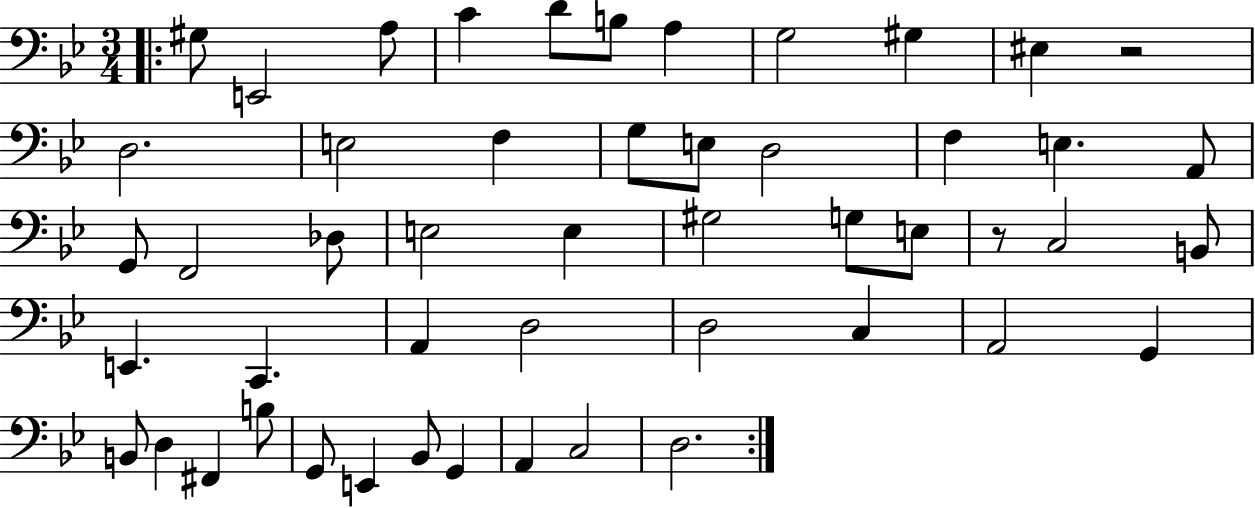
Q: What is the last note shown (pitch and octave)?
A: D3